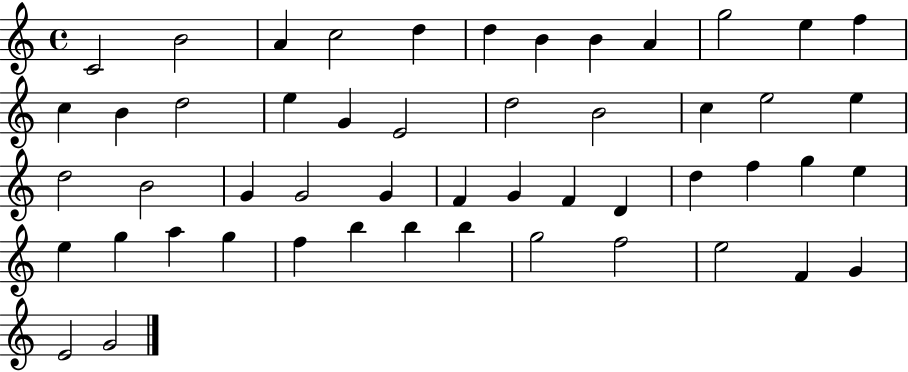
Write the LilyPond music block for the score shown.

{
  \clef treble
  \time 4/4
  \defaultTimeSignature
  \key c \major
  c'2 b'2 | a'4 c''2 d''4 | d''4 b'4 b'4 a'4 | g''2 e''4 f''4 | \break c''4 b'4 d''2 | e''4 g'4 e'2 | d''2 b'2 | c''4 e''2 e''4 | \break d''2 b'2 | g'4 g'2 g'4 | f'4 g'4 f'4 d'4 | d''4 f''4 g''4 e''4 | \break e''4 g''4 a''4 g''4 | f''4 b''4 b''4 b''4 | g''2 f''2 | e''2 f'4 g'4 | \break e'2 g'2 | \bar "|."
}